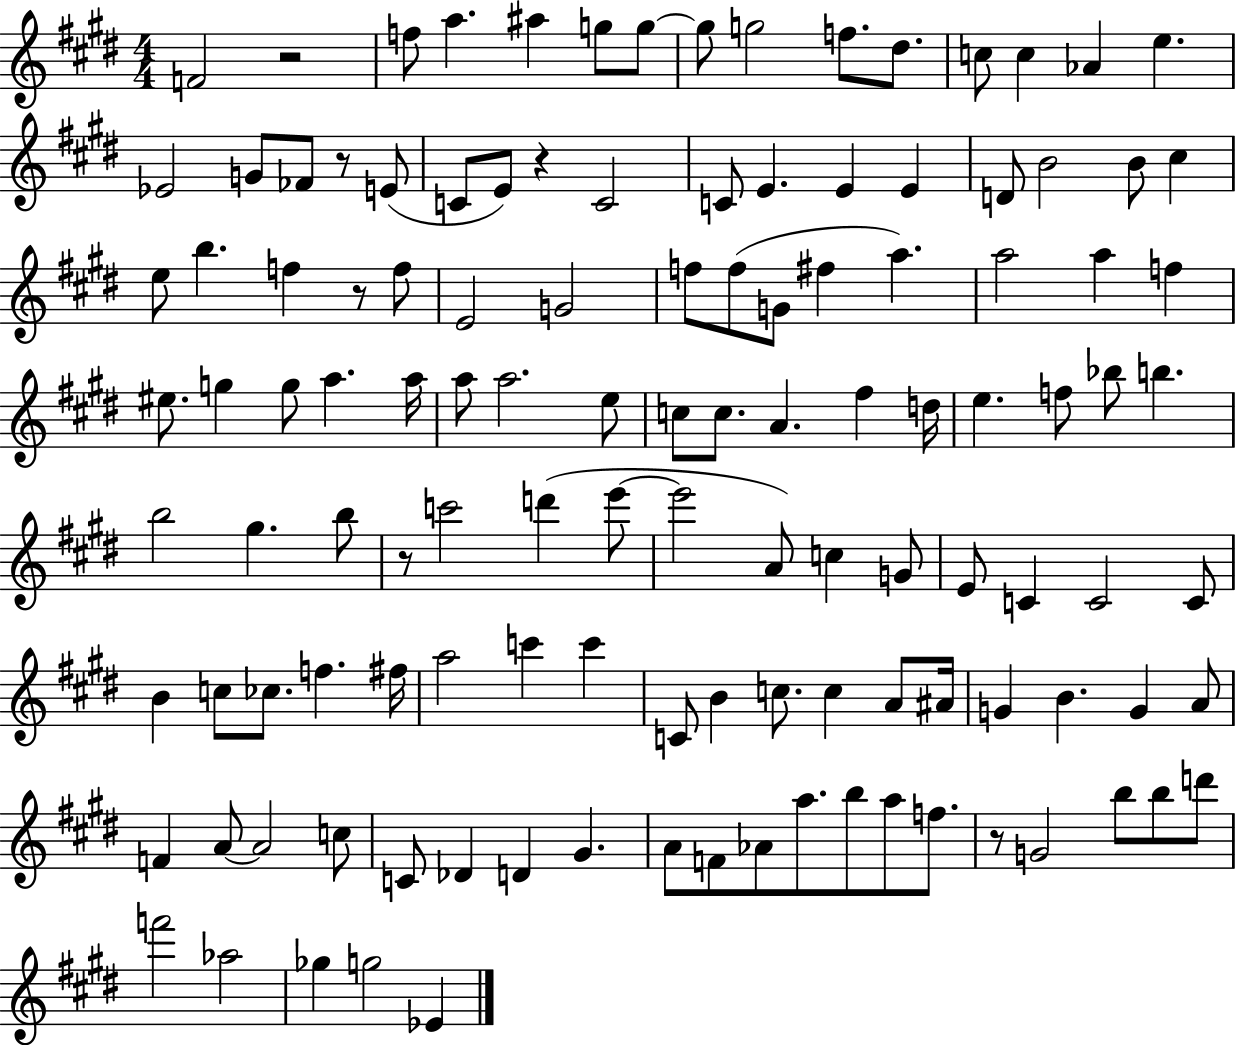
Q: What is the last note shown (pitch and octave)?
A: Eb4